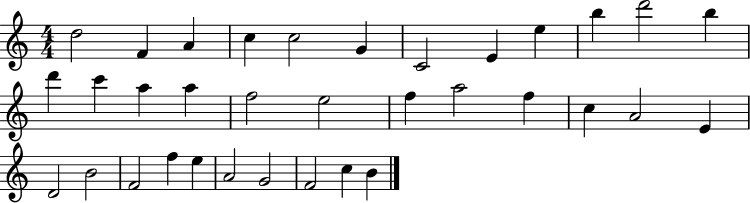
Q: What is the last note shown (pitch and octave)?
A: B4